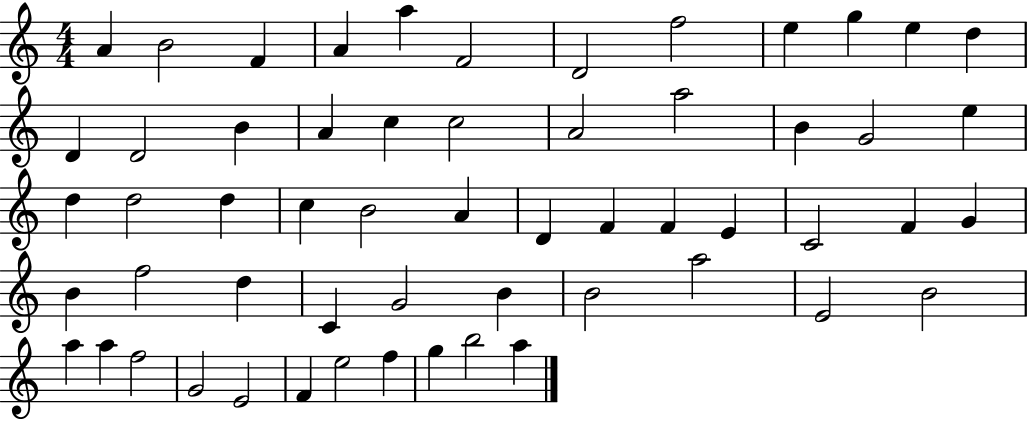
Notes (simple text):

A4/q B4/h F4/q A4/q A5/q F4/h D4/h F5/h E5/q G5/q E5/q D5/q D4/q D4/h B4/q A4/q C5/q C5/h A4/h A5/h B4/q G4/h E5/q D5/q D5/h D5/q C5/q B4/h A4/q D4/q F4/q F4/q E4/q C4/h F4/q G4/q B4/q F5/h D5/q C4/q G4/h B4/q B4/h A5/h E4/h B4/h A5/q A5/q F5/h G4/h E4/h F4/q E5/h F5/q G5/q B5/h A5/q